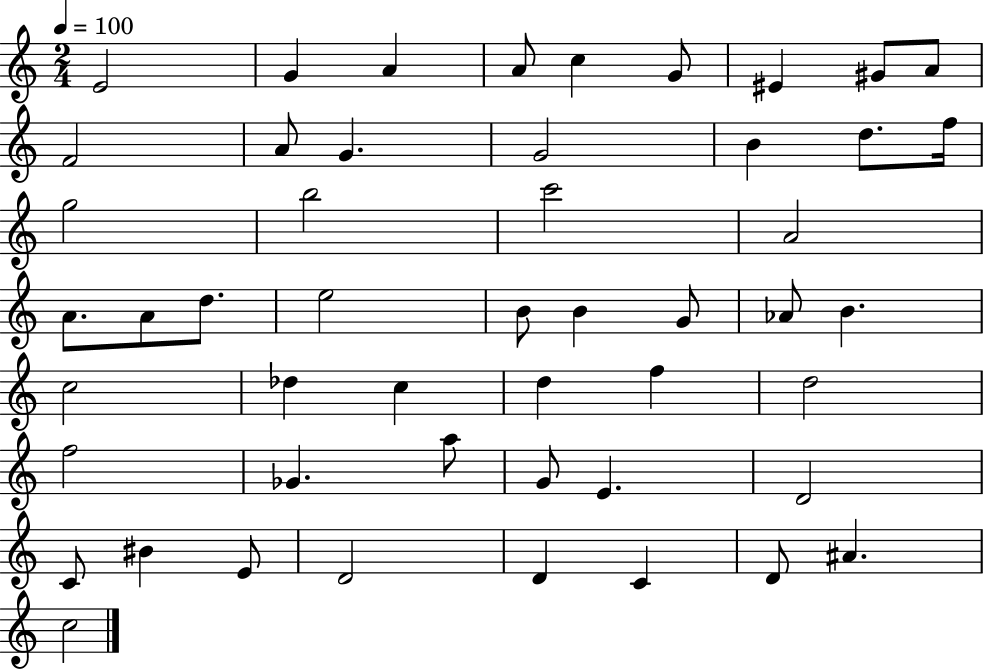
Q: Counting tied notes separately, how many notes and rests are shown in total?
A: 50